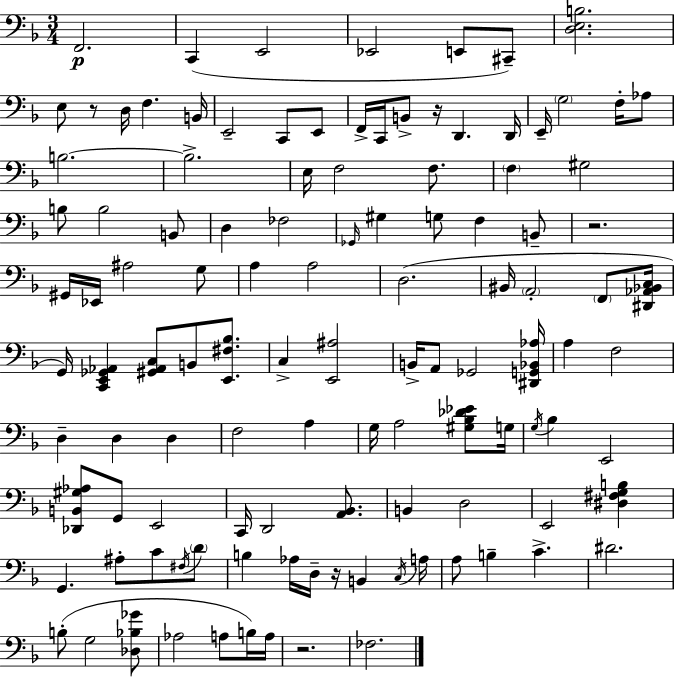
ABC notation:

X:1
T:
M:3/4
L:1/8
K:Dm clef=bass
!p!F,,6 | (C,,2 E,,4 | _E,,4 =E,, !tenuto!^C,,) | [D,E,=B,]6 |
E, z D,/2 F,3 =B,,/2 | !tenuto!E,,4 C,, E,, | !accent!F,,/2 C,,/2 !accent!=B,, z/2 D,,3 D,,/2 | !tenuto!E,,/2 G,4 .F,/2 _A, |
=B,6- | !accent!=B,6 | E,/2 F,4 F,3/2 | F,2 ^G,4 |
=B, =B,4 =B,, | D,2 _F,4 | {_G,,/2} ^G,2 =G, F,2 !tenuto!=B,, | z6 |
^G,,/2 _E,,/2 ^A,4 =G, | A,2 A,4 | (D,6 | ^B,,/2 .A,,4 F,, [^D,,_A,,_B,,C,]/2 |
G,,/2) [C,,E,,_G,,_A,,]2 [^G,,_A,,C,] =B,, [E,,^F,_B,]3/2 | !accent!C,2 [E,,^A,]4 | !accent!=B,,/2 A,, _G,,4 [^D,,=G,,_B,,_A,]/2 | A,2 F,4 |
!tenuto!D,2 D,2 D,2 | F,4 A,2 | G,/2 A,4 [^G,B,_D_E] =G,/2 | {/G,/2} B,2 E,,4 |
[_D,,=B,,^G,_A,] =G,, E,,4 | C,,/2 D,,4 [A,,B,,]3/2 | =B,,2 D,4 | E,,4 [^D,^F,G,=B,]2 |
G,,3 .^A, C {/^F,/2} D | =B,2 _A,/2 !tenuto!D,/2 z/2 =B,,2 {/C,/2} =A,/2 | A, !tenuto!=B,2 !accent!C3 | ^D6 |
(.=B, G,4 [_D,_B,_G] | _A,4 =A, =B,/2) =A,/2 | z6 | _F,6 |]